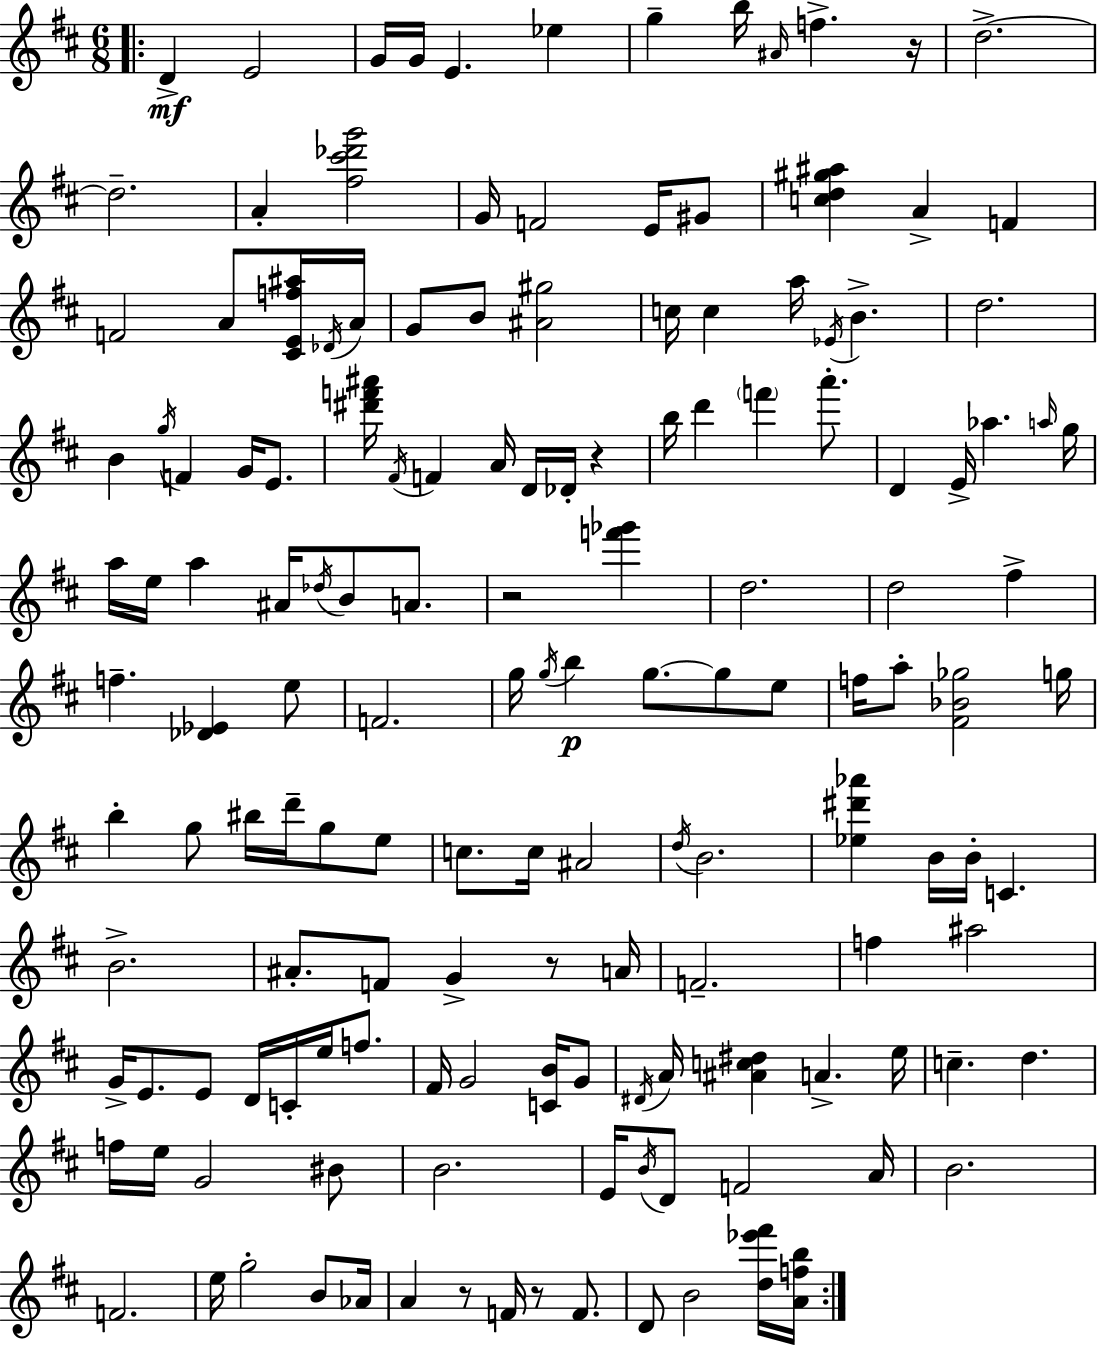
{
  \clef treble
  \numericTimeSignature
  \time 6/8
  \key d \major
  \repeat volta 2 { \bar ".|:" d'4->\mf e'2 | g'16 g'16 e'4. ees''4 | g''4-- b''16 \grace { ais'16 } f''4.-> r16 | d''2.->~ | \break d''2.-- | a'4-. <fis'' cis''' des''' g'''>2 | g'16 f'2 e'16 gis'8 | <c'' d'' gis'' ais''>4 a'4-> f'4 | \break f'2 a'8 <cis' e' f'' ais''>16 \acciaccatura { des'16 } a'16 | g'8 b'8 <ais' gis''>2 | c''16 c''4 a''16 \acciaccatura { ees'16 } b'4.-> | d''2. | \break b'4 \acciaccatura { g''16 } f'4 g'16 e'8. | <dis''' f''' ais'''>16 \acciaccatura { fis'16 } f'4 a'16 d'16 des'16-. r4 | b''16 d'''4 \parenthesize f'''4 a'''8.-. | d'4 e'16-> aes''4. \grace { a''16 } g''16 | \break a''16 e''16 a''4 ais'16 \acciaccatura { des''16 } b'8 a'8. | r2 <f''' ges'''>4 | d''2. | d''2 fis''4-> | \break f''4.-- <des' ees'>4 e''8 | f'2. | g''16 \acciaccatura { g''16 } b''4\p g''8.~ g''8 e''8 | f''16 a''8-. <fis' bes' ges''>2 g''16 | \break b''4-. g''8 bis''16 d'''16-- g''8 e''8 | c''8. c''16 ais'2 | \acciaccatura { d''16 } b'2. | <ees'' dis''' aes'''>4 b'16 b'16-. c'4. | \break b'2.-> | ais'8.-. f'8 g'4-> r8 a'16 | f'2.-- | f''4 ais''2 | \break g'16-> e'8. e'8 d'16 c'16-. e''16 f''8. | fis'16 g'2 <c' b'>16 g'8 | \acciaccatura { dis'16 } a'16 <ais' c'' dis''>4 a'4.-> e''16 | c''4.-- d''4. | \break f''16 e''16 g'2 bis'8 | b'2. | e'16 \acciaccatura { b'16 } d'8 f'2 a'16 | b'2. | \break f'2. | e''16 g''2-. b'8 aes'16 | a'4 r8 f'16 r8 f'8. | d'8 b'2 <d'' ees''' fis'''>16 <a' f'' b''>16 | \break }
}